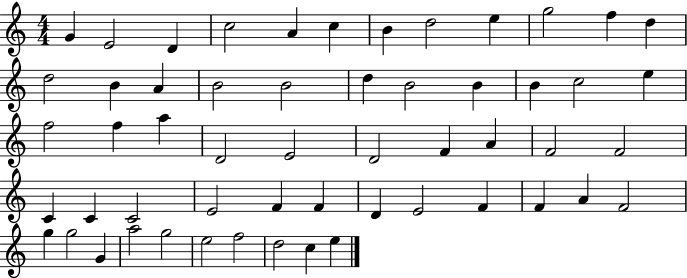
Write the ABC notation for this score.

X:1
T:
M:4/4
L:1/8
K:C
G2 E4 D2 | c4 A2 c2 | B2 d4 e2 | g4 f2 d2 |
d4 B2 A2 | B4 B4 | d2 B4 B2 | B2 c4 e2 |
f4 f2 a2 | D4 E4 | D4 F2 A2 | F4 F4 |
C2 C2 C4 | E4 F2 F2 | D2 E4 F2 | F2 A2 F4 |
g2 g4 G2 | a4 g4 | e4 f4 | d4 c2 e2 |]